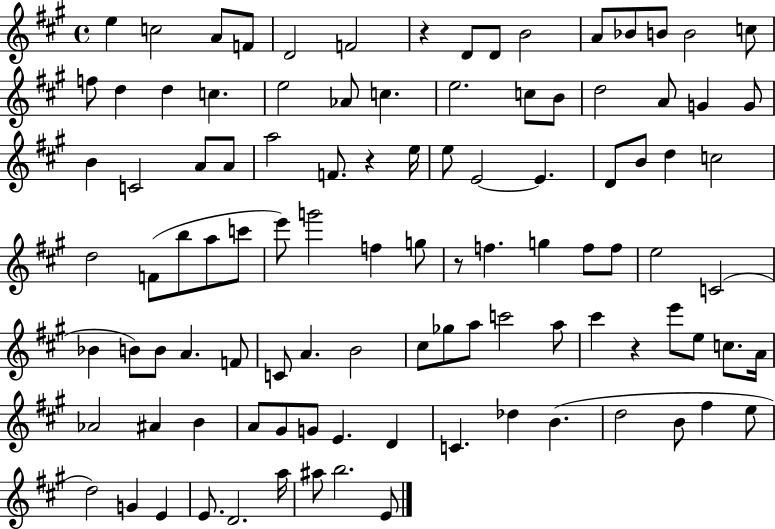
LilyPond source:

{
  \clef treble
  \time 4/4
  \defaultTimeSignature
  \key a \major
  e''4 c''2 a'8 f'8 | d'2 f'2 | r4 d'8 d'8 b'2 | a'8 bes'8 b'8 b'2 c''8 | \break f''8 d''4 d''4 c''4. | e''2 aes'8 c''4. | e''2. c''8 b'8 | d''2 a'8 g'4 g'8 | \break b'4 c'2 a'8 a'8 | a''2 f'8. r4 e''16 | e''8 e'2~ e'4. | d'8 b'8 d''4 c''2 | \break d''2 f'8( b''8 a''8 c'''8 | e'''8) g'''2 f''4 g''8 | r8 f''4. g''4 f''8 f''8 | e''2 c'2( | \break bes'4 b'8) b'8 a'4. f'8 | c'8 a'4. b'2 | cis''8 ges''8 a''8 c'''2 a''8 | cis'''4 r4 e'''8 e''8 c''8. a'16 | \break aes'2 ais'4 b'4 | a'8 gis'8 g'8 e'4. d'4 | c'4. des''4 b'4.( | d''2 b'8 fis''4 e''8 | \break d''2) g'4 e'4 | e'8. d'2. a''16 | ais''8 b''2. e'8 | \bar "|."
}